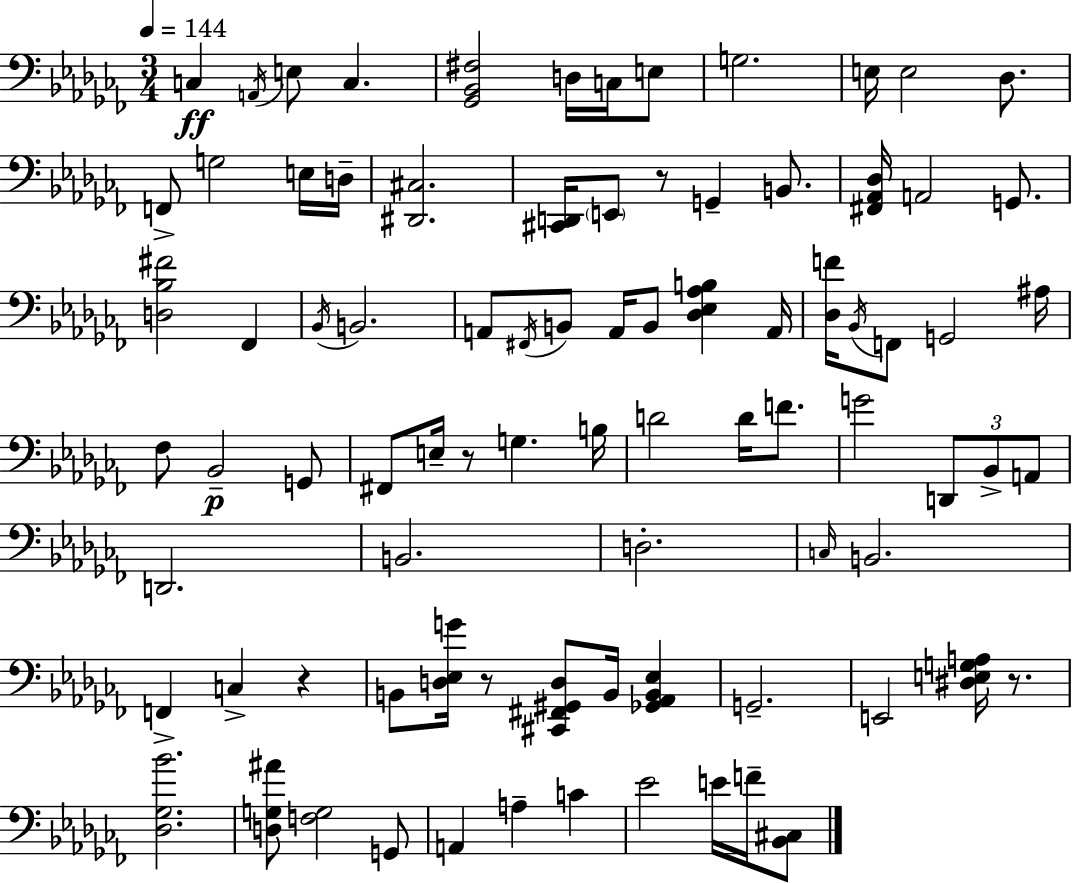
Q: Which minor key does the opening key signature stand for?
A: Ab minor